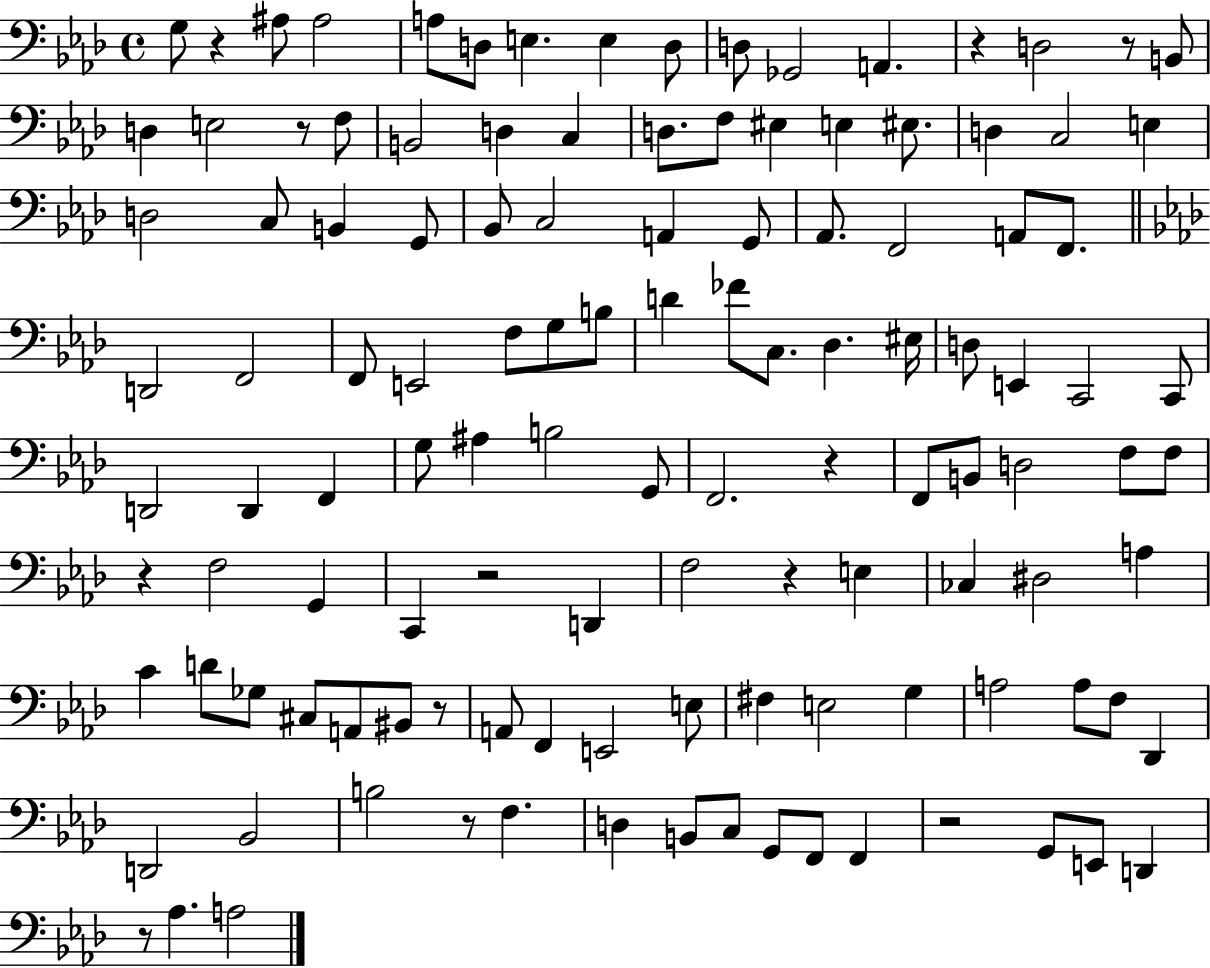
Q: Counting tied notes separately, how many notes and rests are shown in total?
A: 121